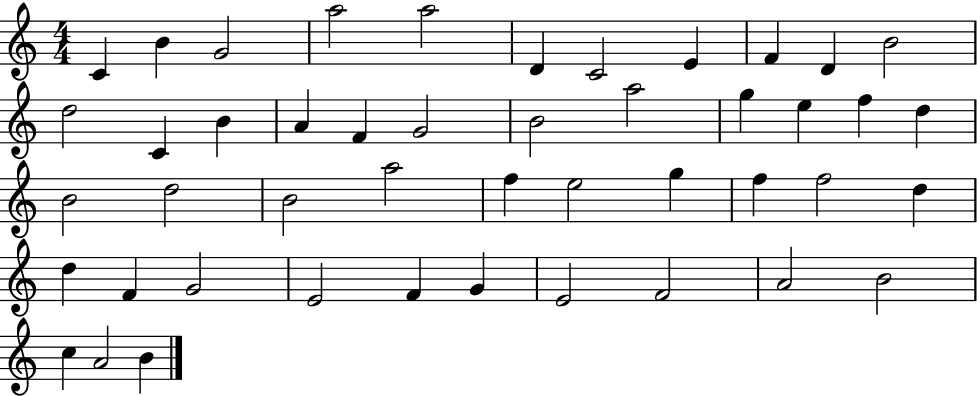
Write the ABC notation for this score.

X:1
T:
M:4/4
L:1/8
K:C
C2 B2 G4 | a4 a4 | D2 C4 E2 | F2 D2 B4 |
d4 C2 B2 | A2 F2 G4 | B4 a4 | g2 e2 f2 d2 |
B4 d4 | B4 a4 | f2 e4 g2 | f2 f4 d2 |
d2 F2 G4 | E4 F2 G2 | E4 F4 | A4 B4 |
c2 A4 B2 |]